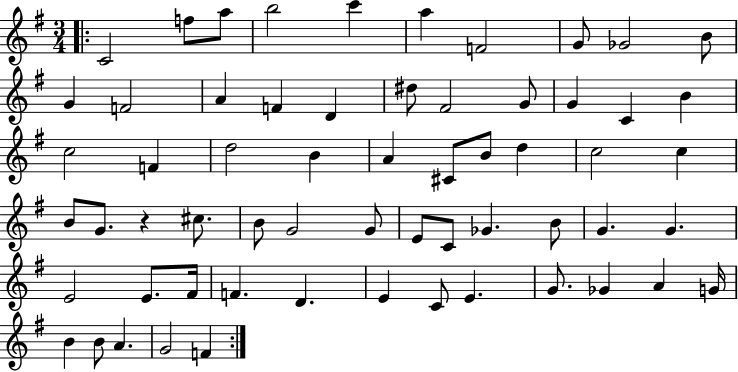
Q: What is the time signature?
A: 3/4